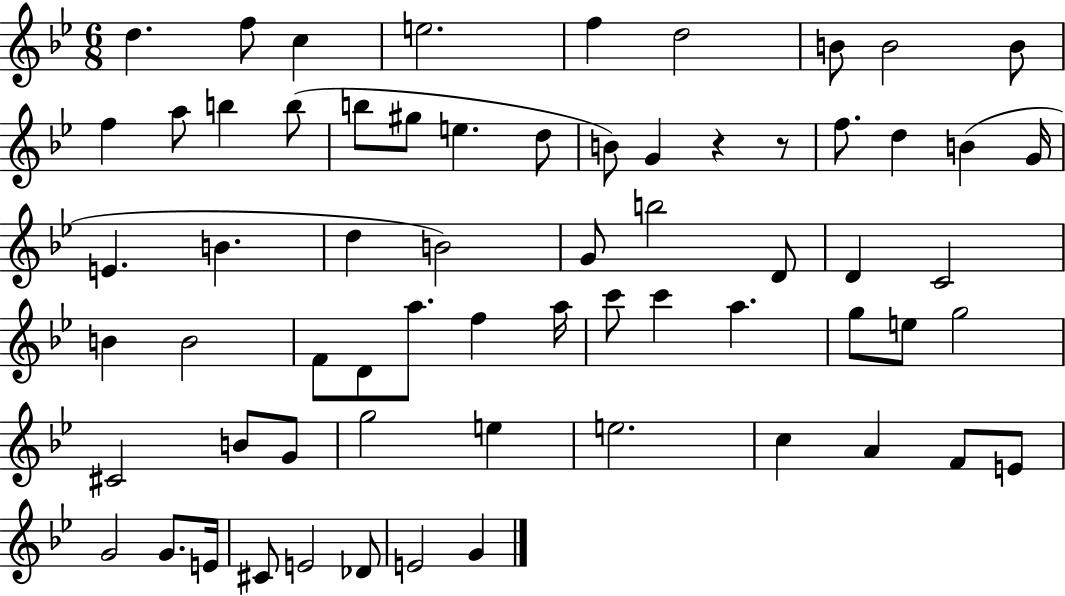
X:1
T:
M:6/8
L:1/8
K:Bb
d3 f c2 | =e6 | f2 d4 | =B =B4 =B |
f2 a =b2 (=b | =b ^g =e3 d | =B) G2 z2 z | f3/2 d2 (=B2 G/2 |
=E3 =B3 | d2 =B4) | G =b4 D | D2 C4 |
=B2 =B4 | F D a3/2 f2 a/2 | c' c'2 a3 | g =e g4 |
^C4 =B G | g4 =e2 | =e6 | c2 A2 F =E |
G4 G3/2 =E/2 | ^C =E4 _D | =E4 G2 |]